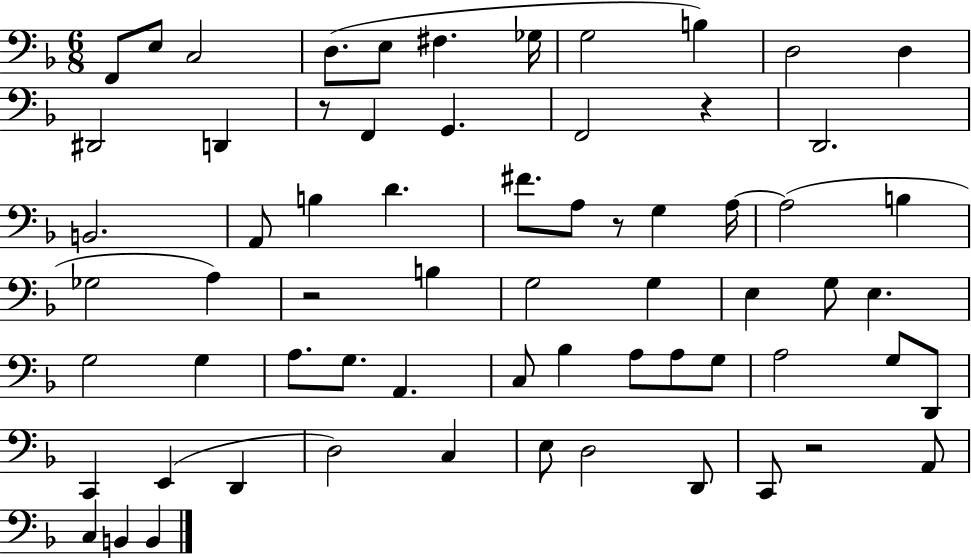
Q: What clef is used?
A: bass